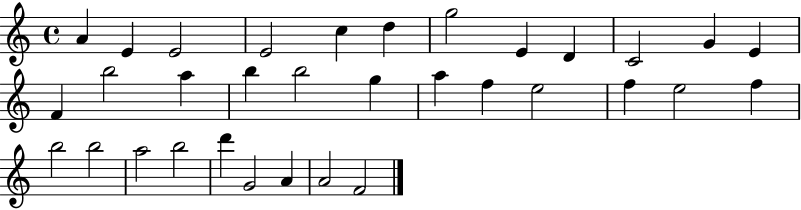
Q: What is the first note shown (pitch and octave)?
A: A4